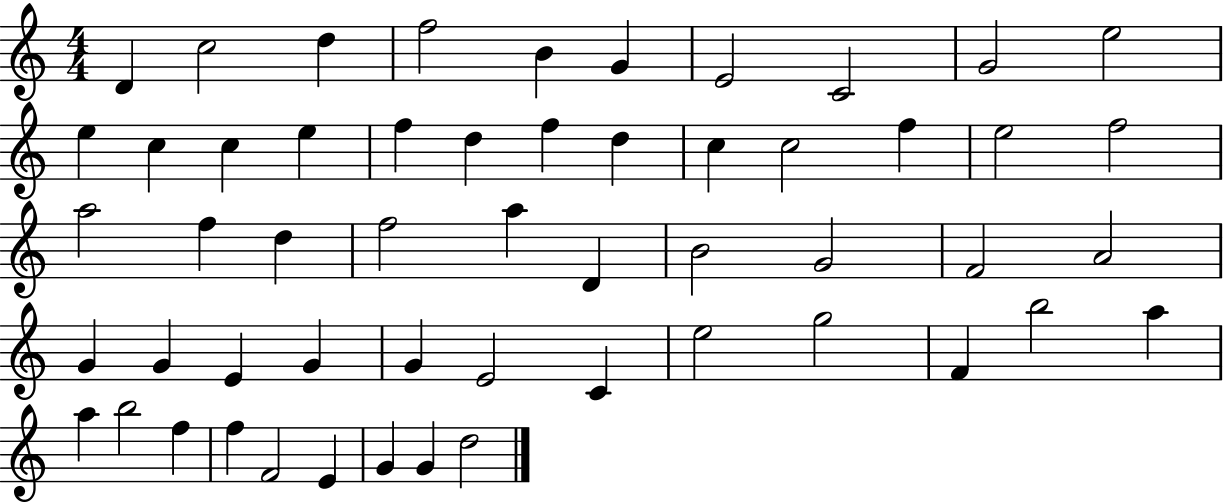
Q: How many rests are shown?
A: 0